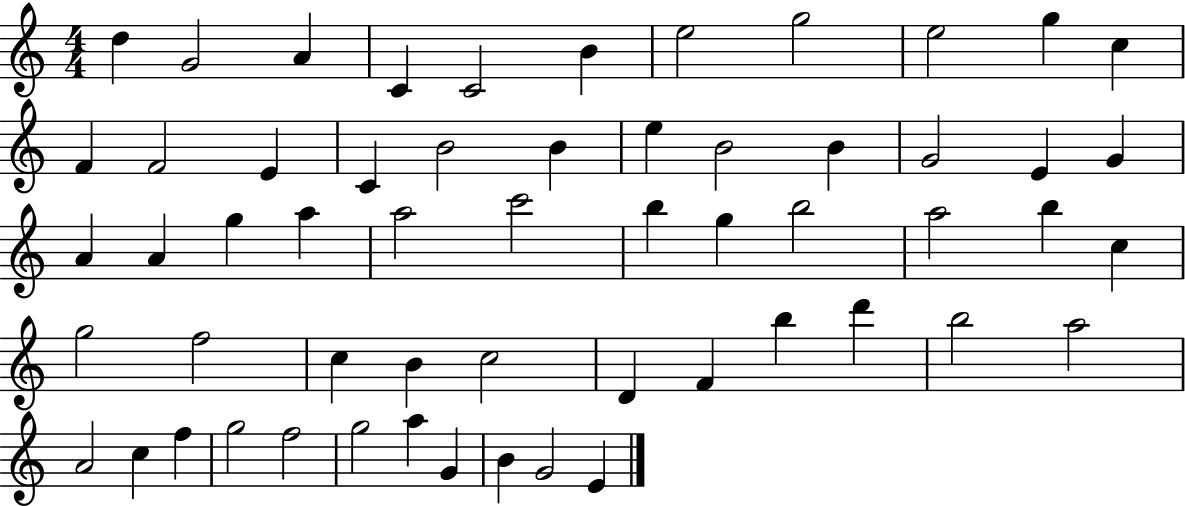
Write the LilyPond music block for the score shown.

{
  \clef treble
  \numericTimeSignature
  \time 4/4
  \key c \major
  d''4 g'2 a'4 | c'4 c'2 b'4 | e''2 g''2 | e''2 g''4 c''4 | \break f'4 f'2 e'4 | c'4 b'2 b'4 | e''4 b'2 b'4 | g'2 e'4 g'4 | \break a'4 a'4 g''4 a''4 | a''2 c'''2 | b''4 g''4 b''2 | a''2 b''4 c''4 | \break g''2 f''2 | c''4 b'4 c''2 | d'4 f'4 b''4 d'''4 | b''2 a''2 | \break a'2 c''4 f''4 | g''2 f''2 | g''2 a''4 g'4 | b'4 g'2 e'4 | \break \bar "|."
}